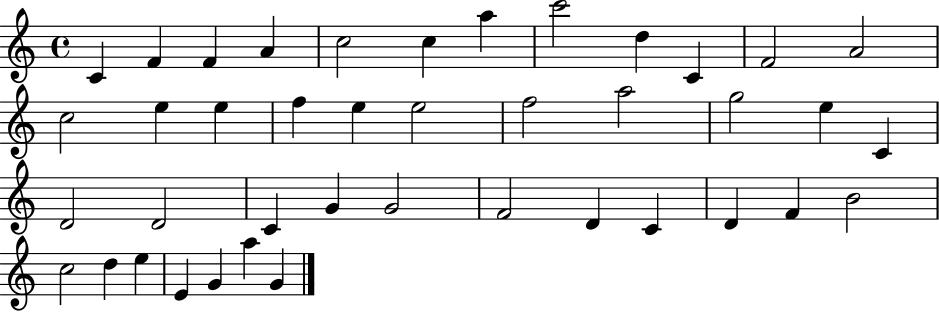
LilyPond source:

{
  \clef treble
  \time 4/4
  \defaultTimeSignature
  \key c \major
  c'4 f'4 f'4 a'4 | c''2 c''4 a''4 | c'''2 d''4 c'4 | f'2 a'2 | \break c''2 e''4 e''4 | f''4 e''4 e''2 | f''2 a''2 | g''2 e''4 c'4 | \break d'2 d'2 | c'4 g'4 g'2 | f'2 d'4 c'4 | d'4 f'4 b'2 | \break c''2 d''4 e''4 | e'4 g'4 a''4 g'4 | \bar "|."
}